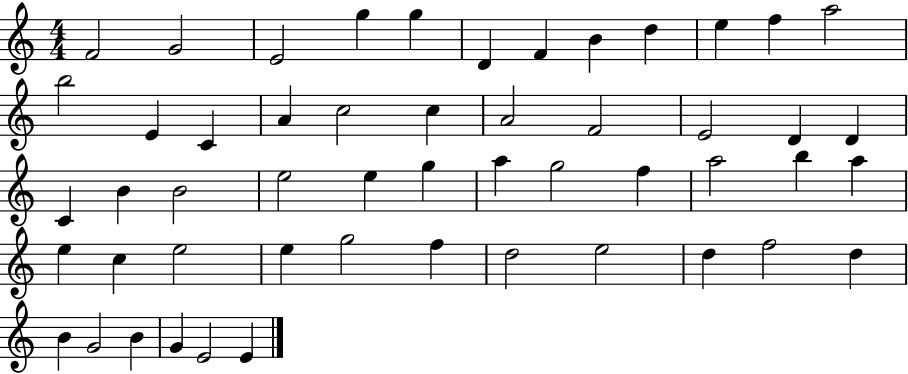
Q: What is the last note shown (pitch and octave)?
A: E4